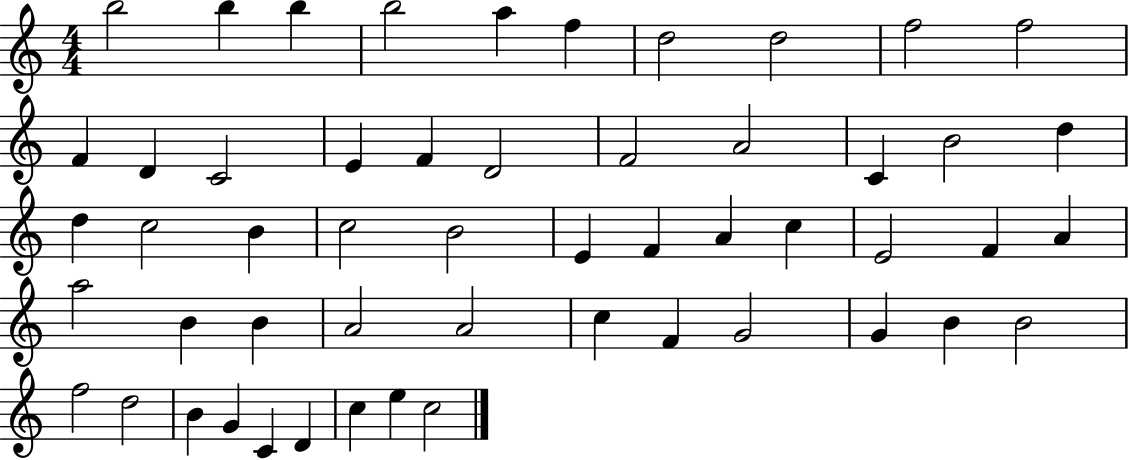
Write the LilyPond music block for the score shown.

{
  \clef treble
  \numericTimeSignature
  \time 4/4
  \key c \major
  b''2 b''4 b''4 | b''2 a''4 f''4 | d''2 d''2 | f''2 f''2 | \break f'4 d'4 c'2 | e'4 f'4 d'2 | f'2 a'2 | c'4 b'2 d''4 | \break d''4 c''2 b'4 | c''2 b'2 | e'4 f'4 a'4 c''4 | e'2 f'4 a'4 | \break a''2 b'4 b'4 | a'2 a'2 | c''4 f'4 g'2 | g'4 b'4 b'2 | \break f''2 d''2 | b'4 g'4 c'4 d'4 | c''4 e''4 c''2 | \bar "|."
}